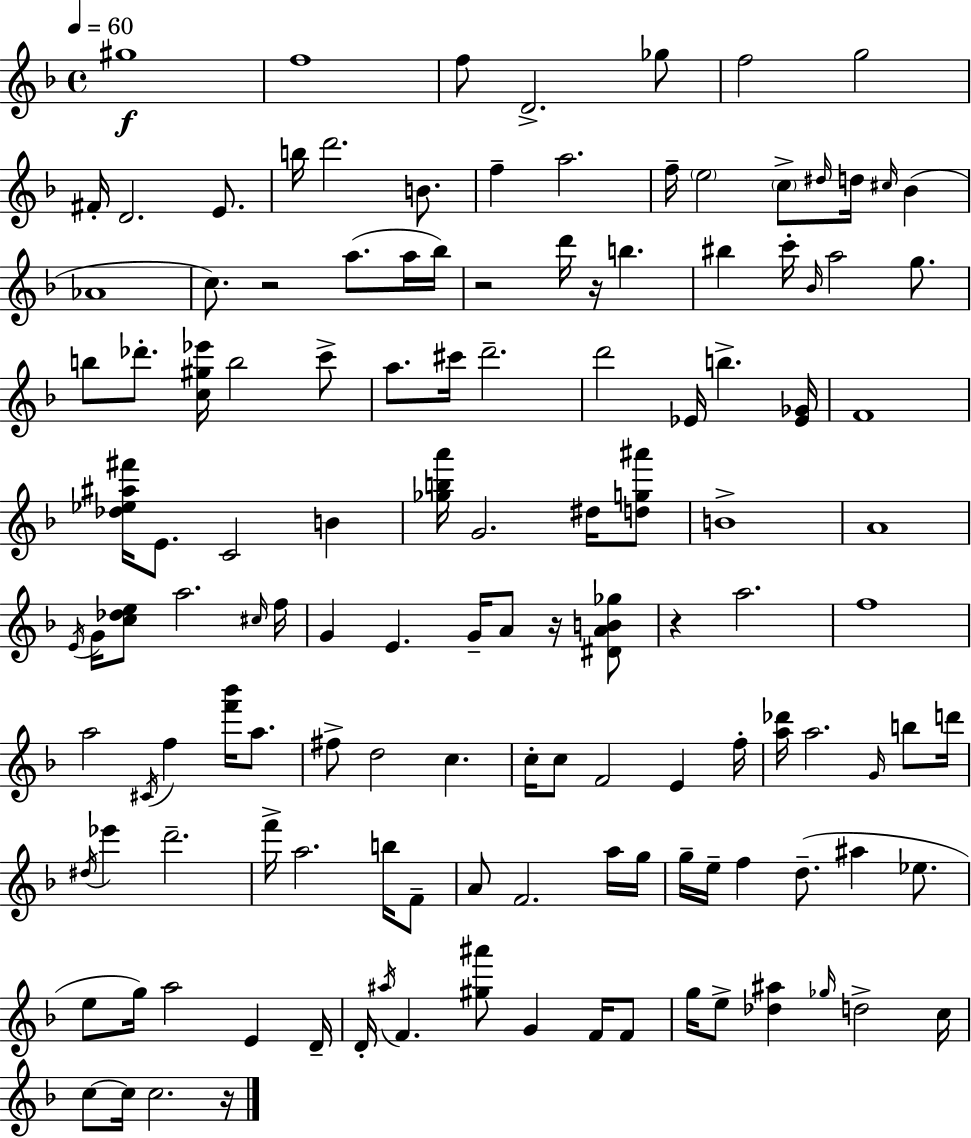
X:1
T:
M:C
L:1/8
Q:1/4=60
K:F
!f!^g8 | f8 | f !accent!D6 _g | f4 g4 |
.^F/2 D6 E3/2 | =b/2 d'6 =B3/2 | !tenuto!f2 a6 | !tenuto!f/2 e4 !accent!c {^d/2} =d/2 {^c/2} (B2 |
_A8 | c3/2) z4 (a3/2 a/2 b/2) | z4 d'/2 z/2 =b3 | ^b2 .c'/2 {_B/2} a4 g3/2 |
=b ._d'3/2 [c^g_e']/2 =b4 !accent!c' | a3/2 ^c'/2 !tenuto!d'6 | d'4 _E/2 !accent!=b3 [_E_G]/2 | F8 |
[_d_e^a^f']/2 =E3/2 C4 =B2 | [_g=ba']/2 =G6 ^d/2 [=d=g^a'] | !accent!=B8 | A8 |
{/E/2} G/2 [c_de] a6 {^c/2} f/2 | G2 E3 !tenuto!G/2 A z/2 [^DA=B_g] | z2 a6 | f8 |
a4 {/^C/2} f2 [f'b']/2 a3/2 | !accent!^f d4 c3 | .c/2 c F4 E2 .f/2 | [a_d']/2 a6 {G/2} =b =d'/2 |
{/^d/2} _e'2 !tenuto!=d'6 | !accent!f'/2 a6 =b/2 !tenuto!F | A F6 a/2 g/2 | !tenuto!g/2 !tenuto!e/2 f2 (!tenuto!d3/2 ^a2 _e3/2 |
e g/2) a4 E2 !tenuto!D/2 | .D/2 {/^a/2} F3 [^g^a'] =G2 F/2 F | g/2 !accent!e [_d^a]2 {_g/2} !accent!=d4 c/2 | c- c/2 c6 z/2 |]